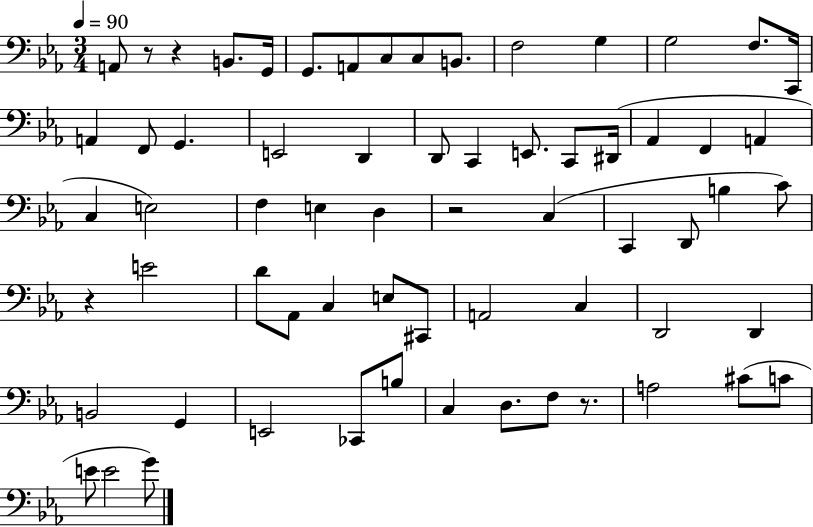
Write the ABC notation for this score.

X:1
T:
M:3/4
L:1/8
Q:1/4=90
K:Eb clef=bass
=A,, z z2 =B,,3/2 G,,/2 | G,,3/2 =A,, C, C, =B,,3/2 | F,4 G,2 | G,4 F,3/2 C,,/2 |
=A,,2 F,, G,,3 | =E,,4 D,,2 | D,, C,,2 =E,,3/2 C,, (^D,,/2 | A,,2 F,,2 =A,,2 |
C,2 =E,4) | F,2 =E,2 D,2 | z4 (C,2 | C,,2 D,, =B,2 C) |
z2 =E4 | D A,, C,2 =E, ^C,, | =A,,4 C,2 | D,,4 D,,2 |
=B,,4 G,,2 | =E,,4 _C,, =B, | C,2 D,3/2 F, z3/2 | =A,4 (^C =C |
=E =E4 G) |]